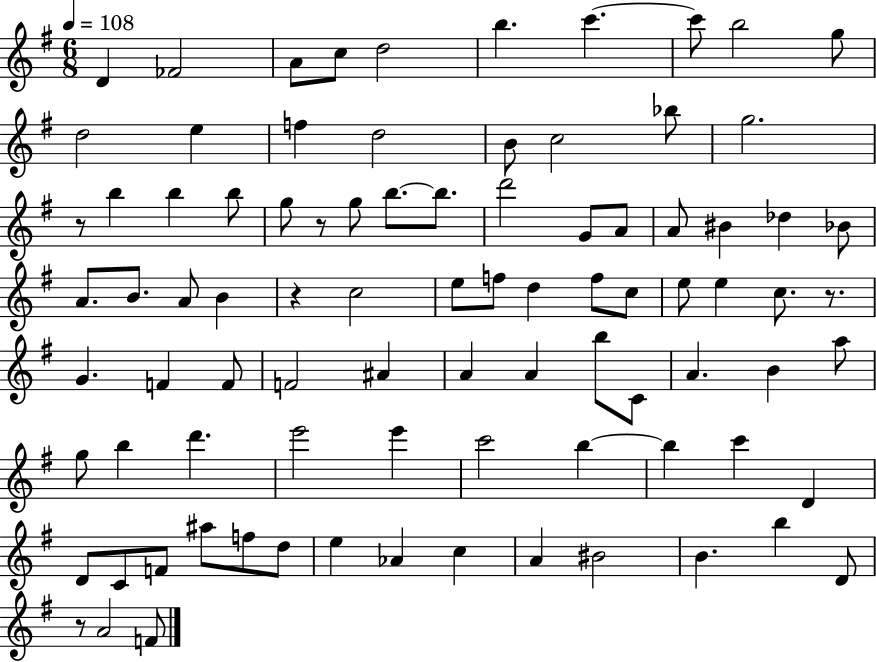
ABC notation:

X:1
T:
M:6/8
L:1/8
Q:1/4=108
K:G
D2 _F4 | A c d4 | b3 c'3- | c' b4 g |
d4 e2 | =f2 d4 | B c4 _b | g6 |
z b2 b2 b | g z g b3/2- b3/2 | d'4 G A | A ^B2 _d2 _B |
A3/2 B3/2 A B2 | z2 c4 | e =f d2 =f c | e e2 c3/2 z3/2 |
G3 =F2 =F | =F4 ^A2 | A2 A2 b C | A3 B2 a |
g b2 d'3 | e'4 e'2 | c'4 b2- | b2 c'2 D2 |
D C =F ^a =f d | e2 _A2 c2 | A2 ^B4 | B3 b2 D |
z A4 =F |]